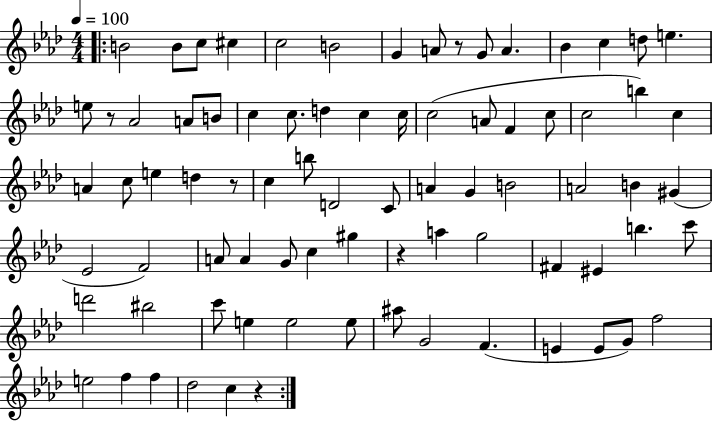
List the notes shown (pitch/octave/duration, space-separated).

B4/h B4/e C5/e C#5/q C5/h B4/h G4/q A4/e R/e G4/e A4/q. Bb4/q C5/q D5/e E5/q. E5/e R/e Ab4/h A4/e B4/e C5/q C5/e. D5/q C5/q C5/s C5/h A4/e F4/q C5/e C5/h B5/q C5/q A4/q C5/e E5/q D5/q R/e C5/q B5/e D4/h C4/e A4/q G4/q B4/h A4/h B4/q G#4/q Eb4/h F4/h A4/e A4/q G4/e C5/q G#5/q R/q A5/q G5/h F#4/q E#4/q B5/q. C6/e D6/h B#5/h C6/e E5/q E5/h E5/e A#5/e G4/h F4/q. E4/q E4/e G4/e F5/h E5/h F5/q F5/q Db5/h C5/q R/q